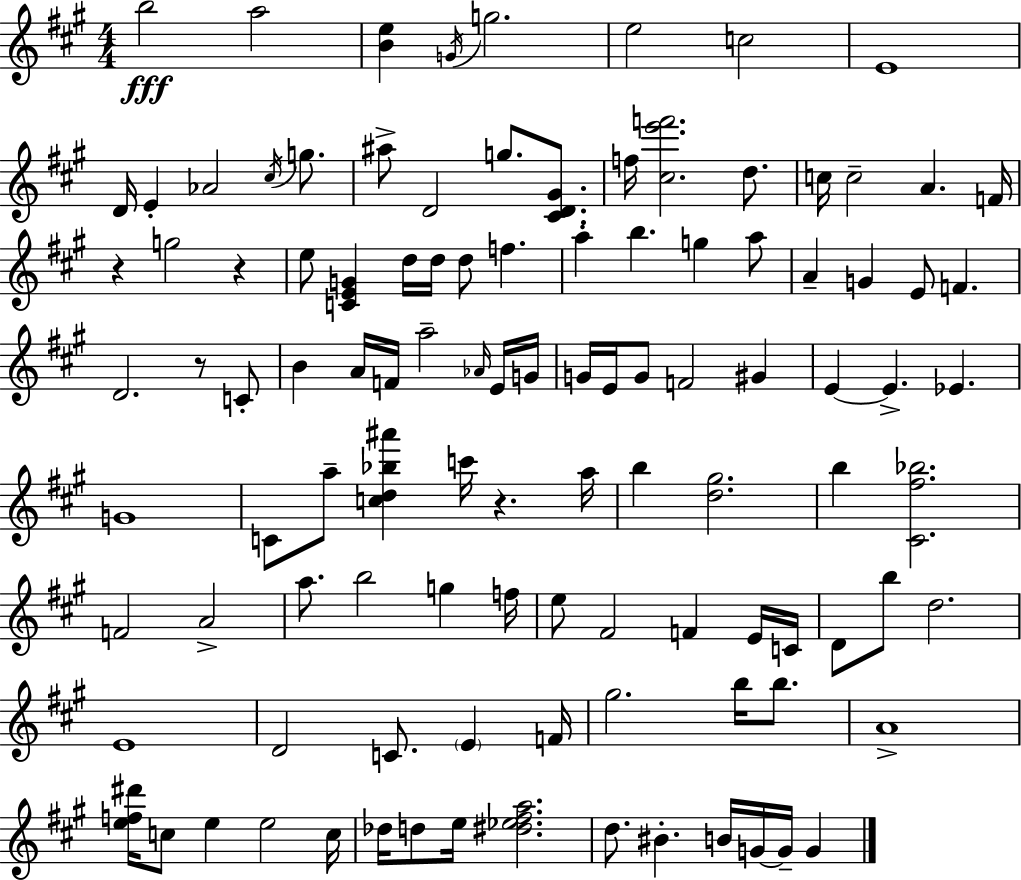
{
  \clef treble
  \numericTimeSignature
  \time 4/4
  \key a \major
  b''2\fff a''2 | <b' e''>4 \acciaccatura { g'16 } g''2. | e''2 c''2 | e'1 | \break d'16 e'4-. aes'2 \acciaccatura { cis''16 } g''8. | ais''8-> d'2 g''8. <cis' d' gis'>8. | f''16 <cis'' e''' f'''>2. d''8. | c''16 c''2-- a'4. f'16 | \break r4 g''2 r4 | e''8 <c' e' g'>4 d''16 d''16 d''8 f''4. | a''4-. b''4. g''4 a''8 | a'4-- g'4 e'8 f'4. | \break d'2. r8 c'8-. | b'4 a'16 f'16 a''2-- \grace { aes'16 } e'16 g'16 | g'16 e'16 g'8 f'2 gis'4 | e'4~ e'4.-> ees'4. | \break g'1 | c'8 a''8-- <c'' d'' bes'' ais'''>4 c'''16 r4. a''16 | b''4 <d'' gis''>2. | b''4 <cis' fis'' bes''>2. | \break f'2 a'2-> | a''8. b''2 g''4 f''16 | e''8 fis'2 f'4 e'16 c'16 | d'8 b''8 d''2. | \break e'1 | d'2 c'8. \parenthesize e'4 f'16 | gis''2. b''16 b''8. | a'1-> | \break <e'' f'' dis'''>16 c''8 e''4 e''2 c''16 | des''16 d''8 e''16 <dis'' ees'' fis'' a''>2. | d''8. bis'4.-. b'16 g'16~ g'16-- g'4 | \bar "|."
}